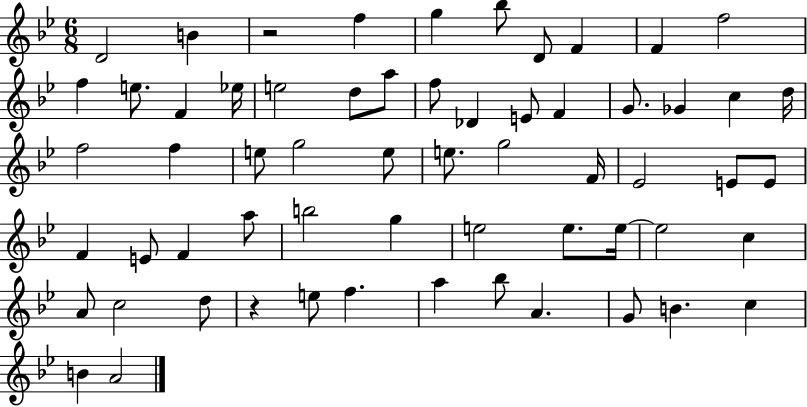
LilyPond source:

{
  \clef treble
  \numericTimeSignature
  \time 6/8
  \key bes \major
  d'2 b'4 | r2 f''4 | g''4 bes''8 d'8 f'4 | f'4 f''2 | \break f''4 e''8. f'4 ees''16 | e''2 d''8 a''8 | f''8 des'4 e'8 f'4 | g'8. ges'4 c''4 d''16 | \break f''2 f''4 | e''8 g''2 e''8 | e''8. g''2 f'16 | ees'2 e'8 e'8 | \break f'4 e'8 f'4 a''8 | b''2 g''4 | e''2 e''8. e''16~ | e''2 c''4 | \break a'8 c''2 d''8 | r4 e''8 f''4. | a''4 bes''8 a'4. | g'8 b'4. c''4 | \break b'4 a'2 | \bar "|."
}